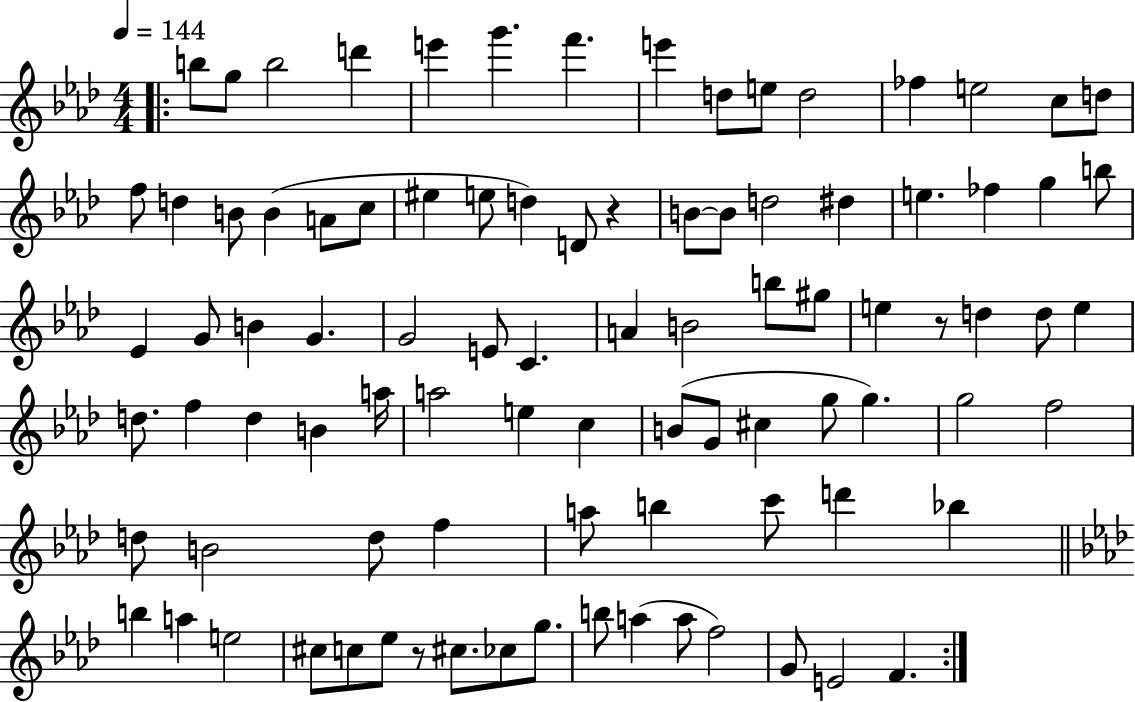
X:1
T:
M:4/4
L:1/8
Q:1/4=144
K:Ab
|: =b g =b4 =d'2 | =e'2 g'3 f'3 | =e'2 =d =e =d4 | _f2 =e4 c =d |
f =d2 =B (=B2 =A c | ^e2 =e =d2) =D z2 | =B- =B =d4 ^d2 | =e3 _f2 g2 =b |
E2 G =B2 G3 | G4 =E C3 | =A2 =B4 =b ^g | =e2 z =d2 =d =e2 |
=d3/2 f2 =d2 =B2 =a/2 | =a4 =e2 c2 | (=B G ^c2 g g3) | g4 f4 |
=d =B4 =d f2 | =a =b2 c' =d'2 _b2 ||
K:Fm
=b2 =a2 =e4 | ^c =c e z ^c3/2 _c g3/2 | =b (=a2 =a f4) | G =E4 F3 :|